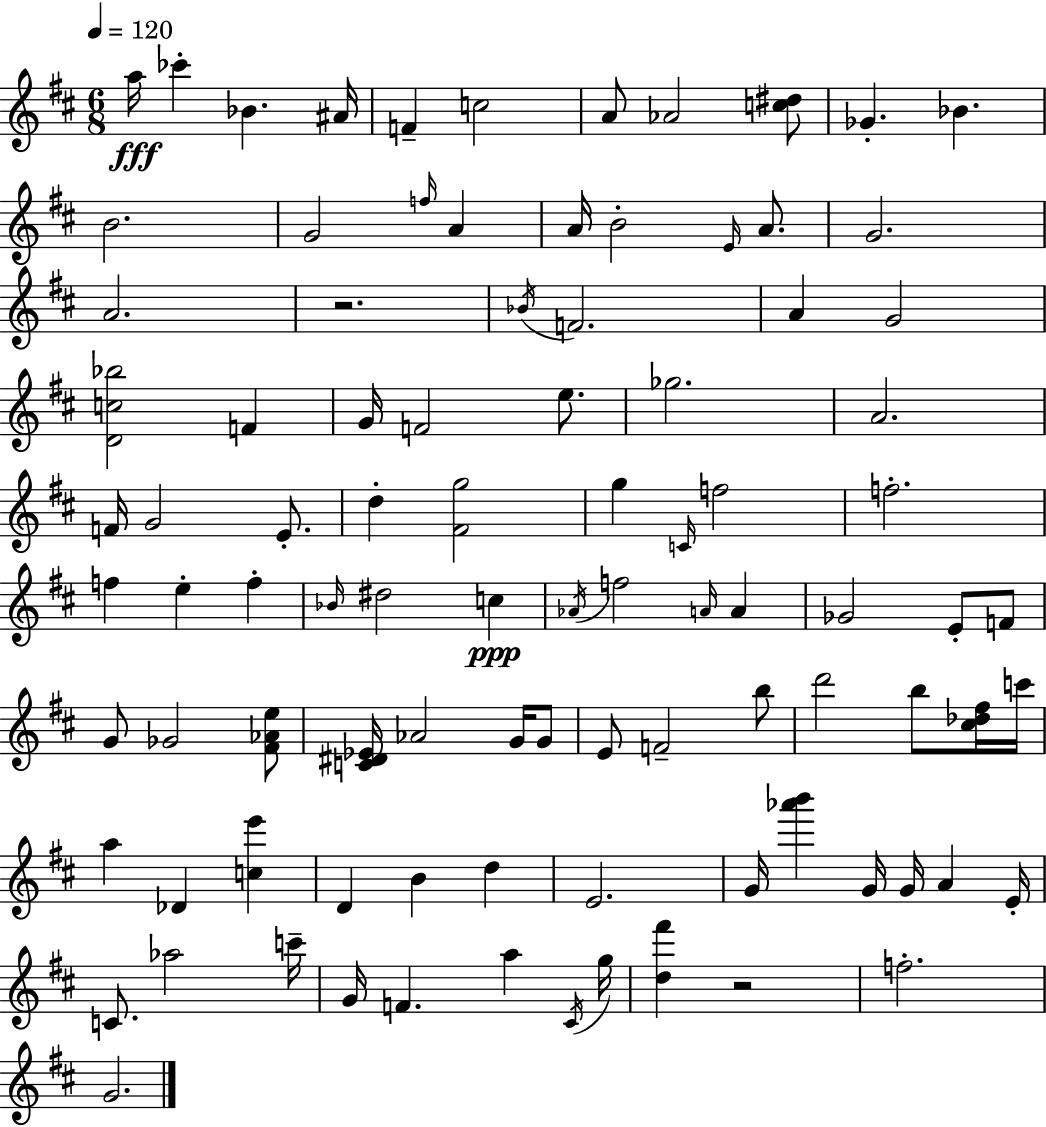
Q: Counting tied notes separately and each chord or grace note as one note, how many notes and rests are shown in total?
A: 94